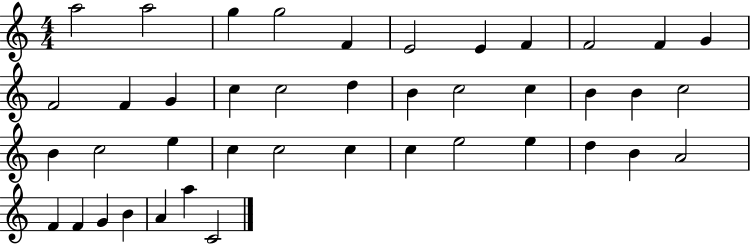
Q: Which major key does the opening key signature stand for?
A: C major